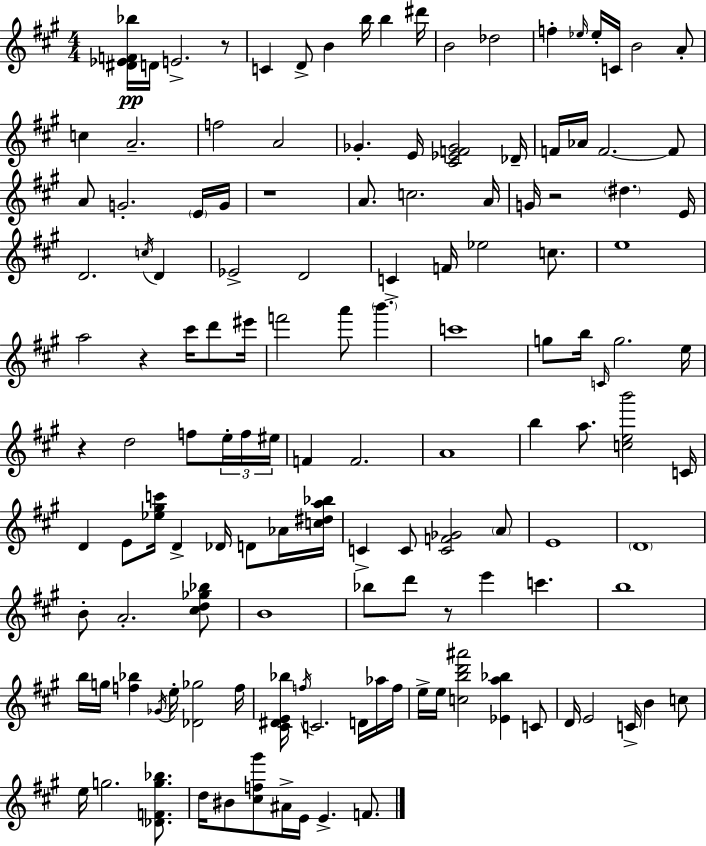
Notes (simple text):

[D#4,Eb4,F4,Bb5]/s D4/s E4/h. R/e C4/q D4/e B4/q B5/s B5/q D#6/s B4/h Db5/h F5/q {Eb5/s} Eb5/s C4/s B4/h A4/e C5/q A4/h. F5/h A4/h Gb4/q. E4/s [C#4,Eb4,F4,Gb4]/h Db4/s F4/s Ab4/s F4/h. F4/e A4/e G4/h. E4/s G4/s R/w A4/e. C5/h. A4/s G4/s R/h D#5/q. E4/s D4/h. {C5/s} D4/q Eb4/h D4/h C4/q F4/s Eb5/h C5/e. E5/w A5/h R/q C#6/s D6/e E#6/s F6/h A6/e B6/q. C6/w G5/e B5/s {C4/s} G5/h. E5/s R/q D5/h F5/e 3(E5/s F5/s E#5/s) F4/q F4/h. A4/w B5/q A5/e. [C5,E5,B6]/h C4/s D4/q E4/e [Eb5,G#5,C6]/s D4/q Db4/s D4/e Ab4/s [C5,D#5,A5,Bb5]/s C4/q C4/e [C4,F4,Gb4]/h A4/e E4/w D4/w B4/e A4/h. [C#5,D5,Gb5,Bb5]/e B4/w Bb5/e D6/e R/e E6/q C6/q. B5/w B5/s G5/s [F5,Bb5]/q {Gb4/s} E5/s [Db4,Gb5]/h F5/s [C#4,D#4,E4,Bb5]/s {F5/s} C4/h. D4/s Ab5/s F5/s E5/s E5/s [C5,B5,D6,A#6]/h [Eb4,A5,Bb5]/q C4/e D4/s E4/h C4/s B4/q C5/e E5/s G5/h. [Db4,F4,G5,Bb5]/e. D5/s B#4/e [C#5,F5,G#6]/e A#4/s E4/s E4/q. F4/e.